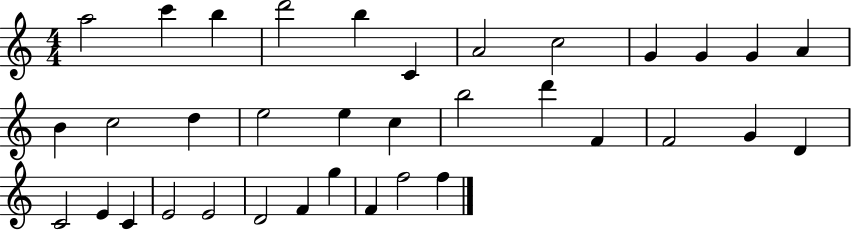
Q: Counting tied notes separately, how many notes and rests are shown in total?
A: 35